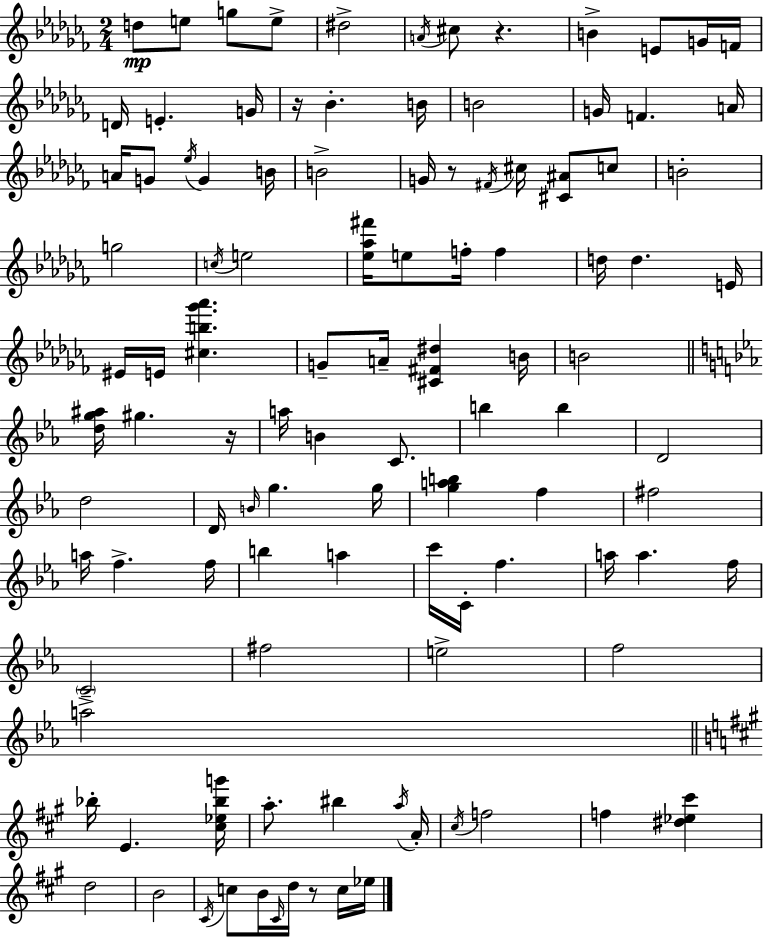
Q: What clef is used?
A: treble